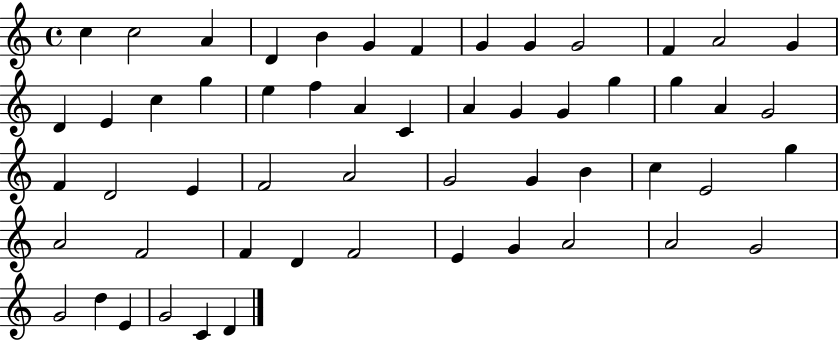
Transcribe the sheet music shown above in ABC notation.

X:1
T:
M:C
L:1/8
K:C
c2 c4 A2 | D2 B2 G2 F2 | G2 G2 G4 | F2 A4 G2 |
D2 E2 c2 g2 | e2 f2 A2 C2 | A2 G2 G2 g2 | g2 A2 G4 |
F2 D4 E2 | F4 A4 | G4 G2 B2 | c2 E4 g2 |
A4 F4 | F2 D2 F4 | E2 G2 A4 | A4 G4 |
G4 d2 E2 | G4 C2 D2 |]